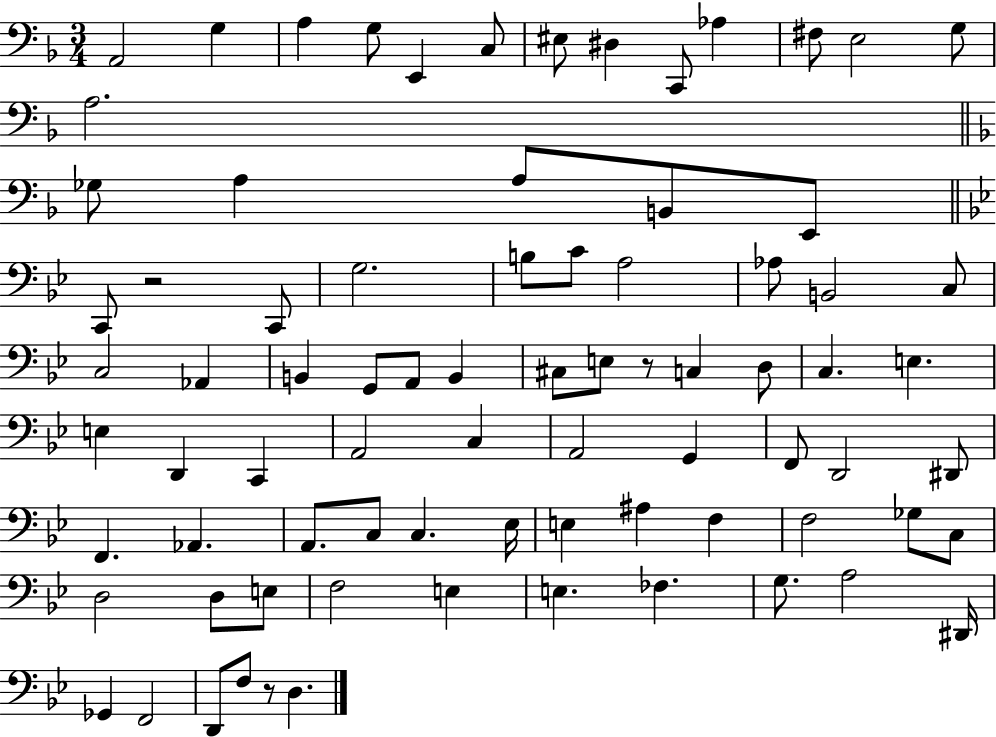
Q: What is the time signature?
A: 3/4